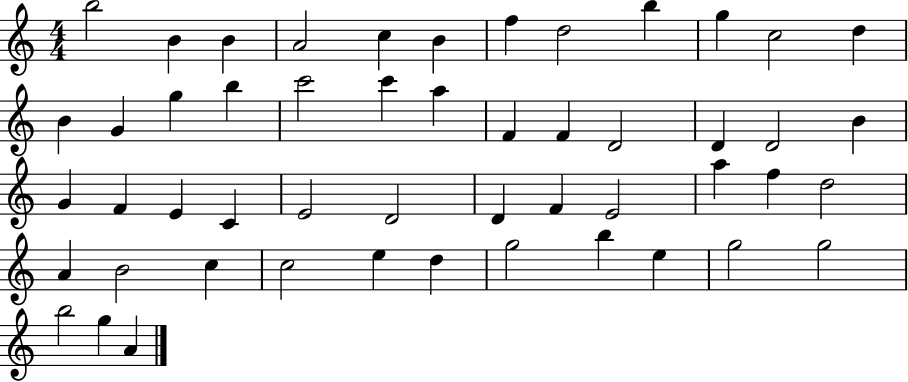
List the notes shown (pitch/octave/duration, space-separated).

B5/h B4/q B4/q A4/h C5/q B4/q F5/q D5/h B5/q G5/q C5/h D5/q B4/q G4/q G5/q B5/q C6/h C6/q A5/q F4/q F4/q D4/h D4/q D4/h B4/q G4/q F4/q E4/q C4/q E4/h D4/h D4/q F4/q E4/h A5/q F5/q D5/h A4/q B4/h C5/q C5/h E5/q D5/q G5/h B5/q E5/q G5/h G5/h B5/h G5/q A4/q